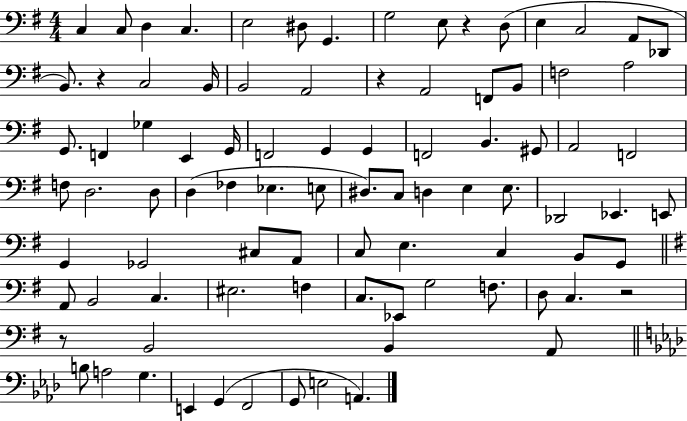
C3/q C3/e D3/q C3/q. E3/h D#3/e G2/q. G3/h E3/e R/q D3/e E3/q C3/h A2/e Db2/e B2/e. R/q C3/h B2/s B2/h A2/h R/q A2/h F2/e B2/e F3/h A3/h G2/e. F2/q Gb3/q E2/q G2/s F2/h G2/q G2/q F2/h B2/q. G#2/e A2/h F2/h F3/e D3/h. D3/e D3/q Fb3/q Eb3/q. E3/e D#3/e. C3/e D3/q E3/q E3/e. Db2/h Eb2/q. E2/e G2/q Gb2/h C#3/e A2/e C3/e E3/q. C3/q B2/e G2/e A2/e B2/h C3/q. E#3/h. F3/q C3/e. Eb2/e G3/h F3/e. D3/e C3/q. R/h R/e B2/h B2/q A2/e B3/e A3/h G3/q. E2/q G2/q F2/h G2/e E3/h A2/q.